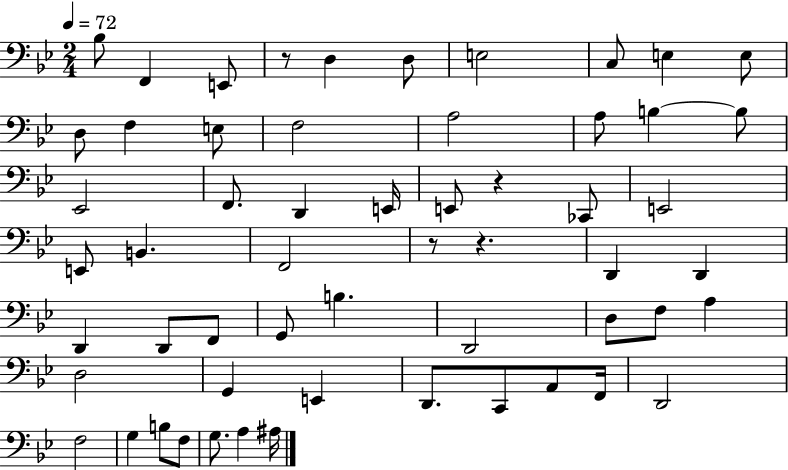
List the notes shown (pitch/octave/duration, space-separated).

Bb3/e F2/q E2/e R/e D3/q D3/e E3/h C3/e E3/q E3/e D3/e F3/q E3/e F3/h A3/h A3/e B3/q B3/e Eb2/h F2/e. D2/q E2/s E2/e R/q Cb2/e E2/h E2/e B2/q. F2/h R/e R/q. D2/q D2/q D2/q D2/e F2/e G2/e B3/q. D2/h D3/e F3/e A3/q D3/h G2/q E2/q D2/e. C2/e A2/e F2/s D2/h F3/h G3/q B3/e F3/e G3/e. A3/q A#3/s